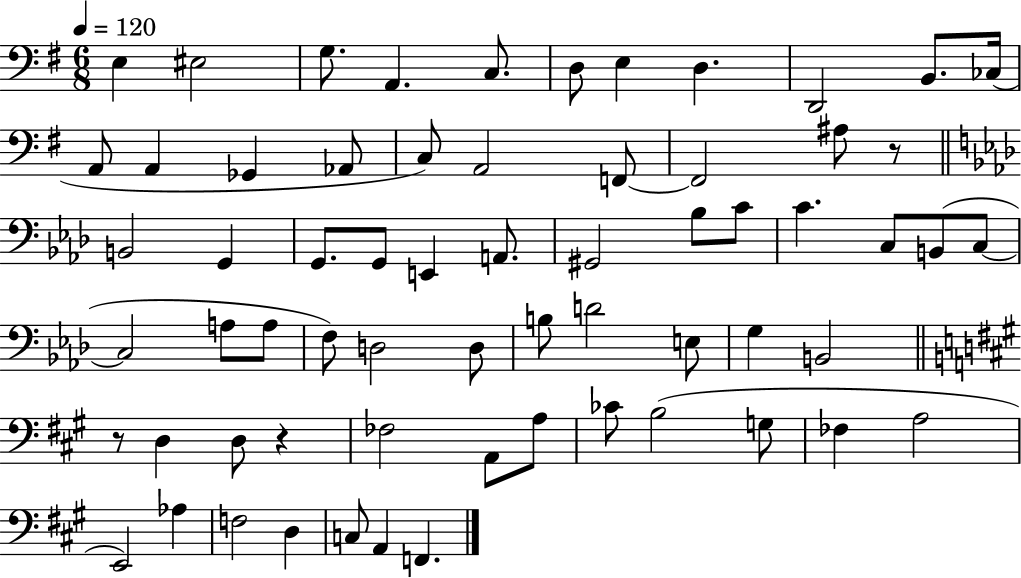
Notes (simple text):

E3/q E#3/h G3/e. A2/q. C3/e. D3/e E3/q D3/q. D2/h B2/e. Cb3/s A2/e A2/q Gb2/q Ab2/e C3/e A2/h F2/e F2/h A#3/e R/e B2/h G2/q G2/e. G2/e E2/q A2/e. G#2/h Bb3/e C4/e C4/q. C3/e B2/e C3/e C3/h A3/e A3/e F3/e D3/h D3/e B3/e D4/h E3/e G3/q B2/h R/e D3/q D3/e R/q Fb3/h A2/e A3/e Cb4/e B3/h G3/e Fb3/q A3/h E2/h Ab3/q F3/h D3/q C3/e A2/q F2/q.